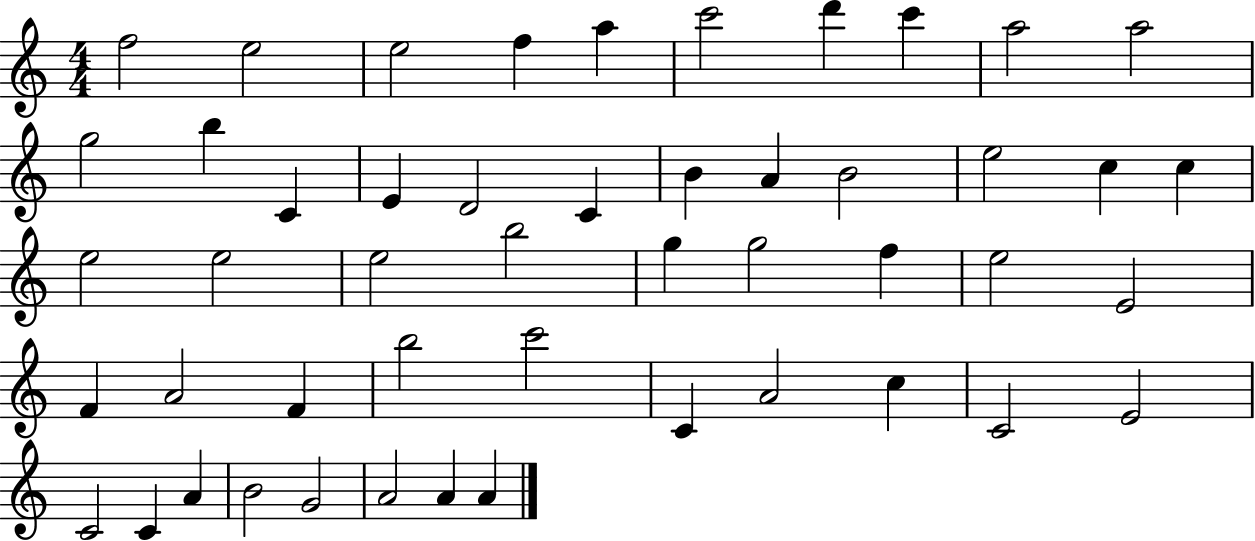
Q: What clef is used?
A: treble